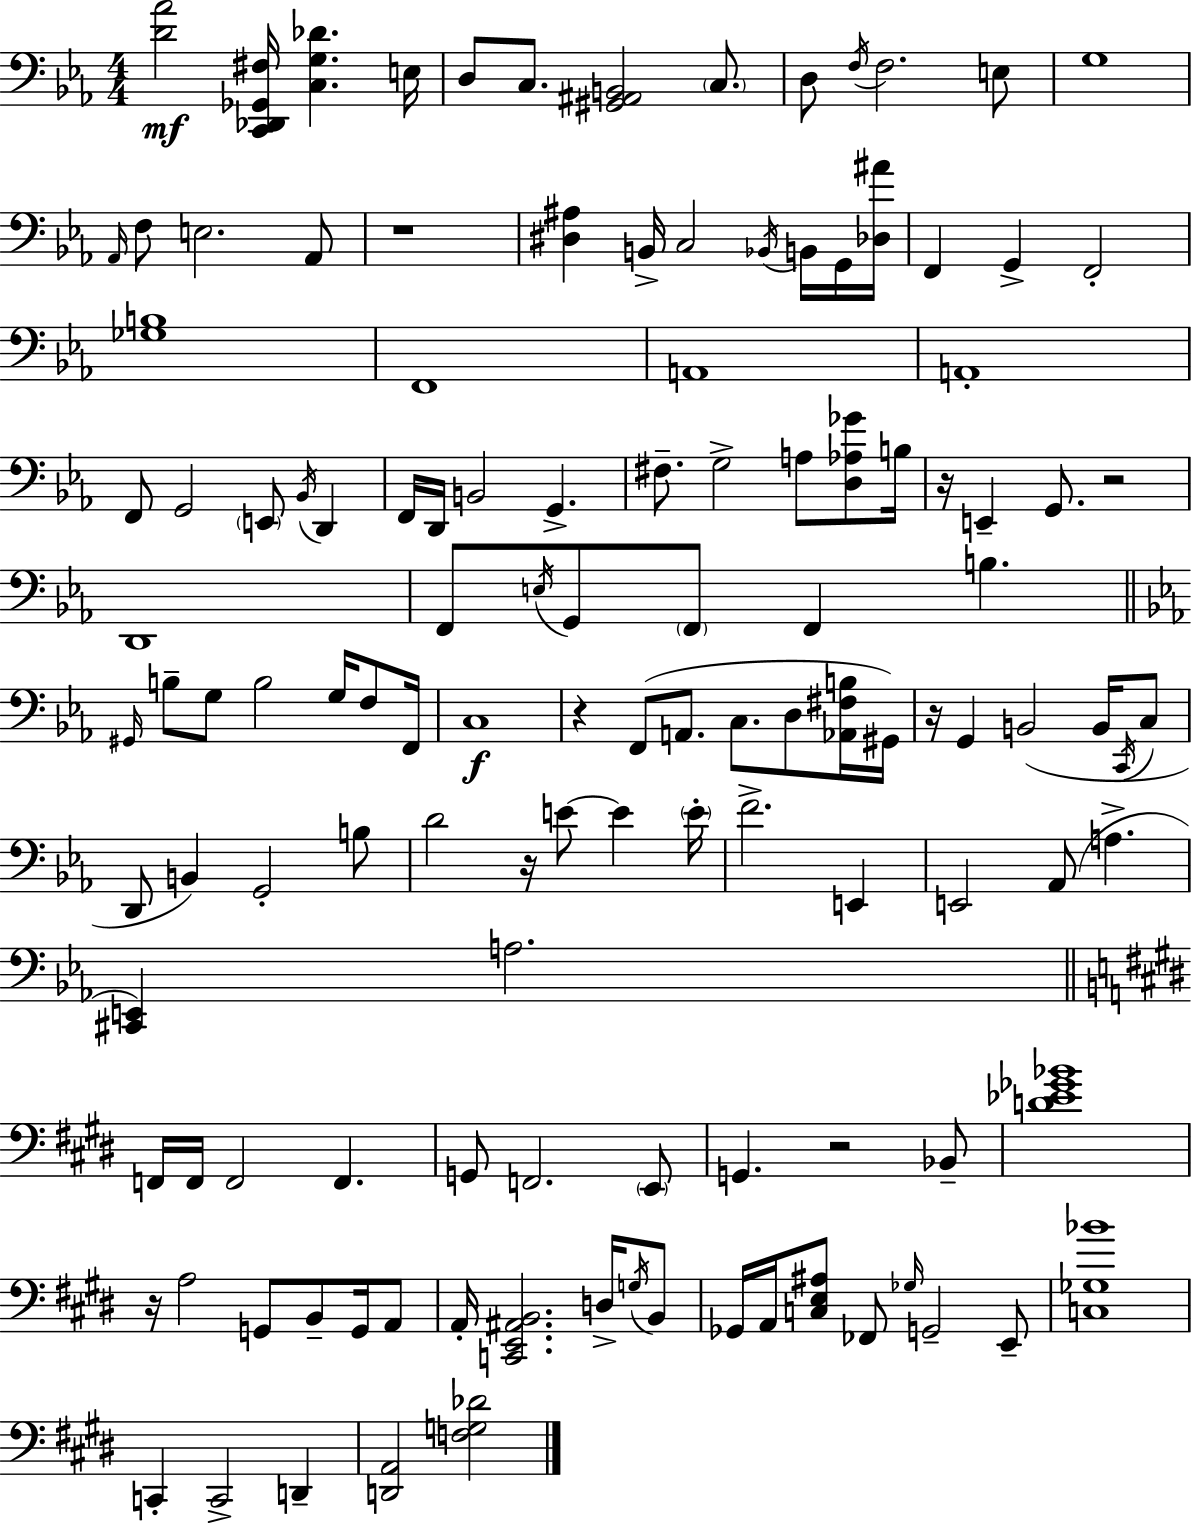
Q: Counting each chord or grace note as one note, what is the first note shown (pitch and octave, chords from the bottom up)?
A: [D4,Ab4]